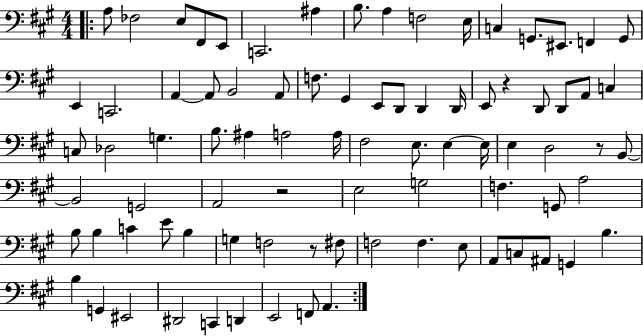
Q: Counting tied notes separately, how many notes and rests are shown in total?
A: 84